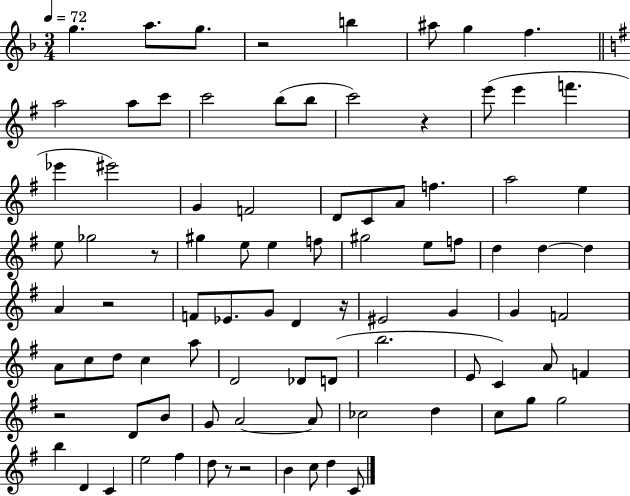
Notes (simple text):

G5/q. A5/e. G5/e. R/h B5/q A#5/e G5/q F5/q. A5/h A5/e C6/e C6/h B5/e B5/e C6/h R/q E6/e E6/q F6/q. Eb6/q E#6/h G4/q F4/h D4/e C4/e A4/e F5/q. A5/h E5/q E5/e Gb5/h R/e G#5/q E5/e E5/q F5/e G#5/h E5/e F5/e D5/q D5/q D5/q A4/q R/h F4/e Eb4/e. G4/e D4/q R/s E#4/h G4/q G4/q F4/h A4/e C5/e D5/e C5/q A5/e D4/h Db4/e D4/e B5/h. E4/e C4/q A4/e F4/q R/h D4/e B4/e G4/e A4/h A4/e Cb5/h D5/q C5/e G5/e G5/h B5/q D4/q C4/q E5/h F#5/q D5/e R/e R/h B4/q C5/e D5/q C4/e